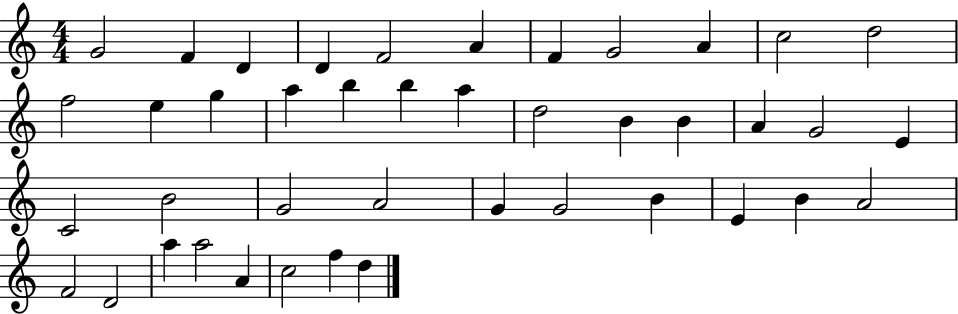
G4/h F4/q D4/q D4/q F4/h A4/q F4/q G4/h A4/q C5/h D5/h F5/h E5/q G5/q A5/q B5/q B5/q A5/q D5/h B4/q B4/q A4/q G4/h E4/q C4/h B4/h G4/h A4/h G4/q G4/h B4/q E4/q B4/q A4/h F4/h D4/h A5/q A5/h A4/q C5/h F5/q D5/q